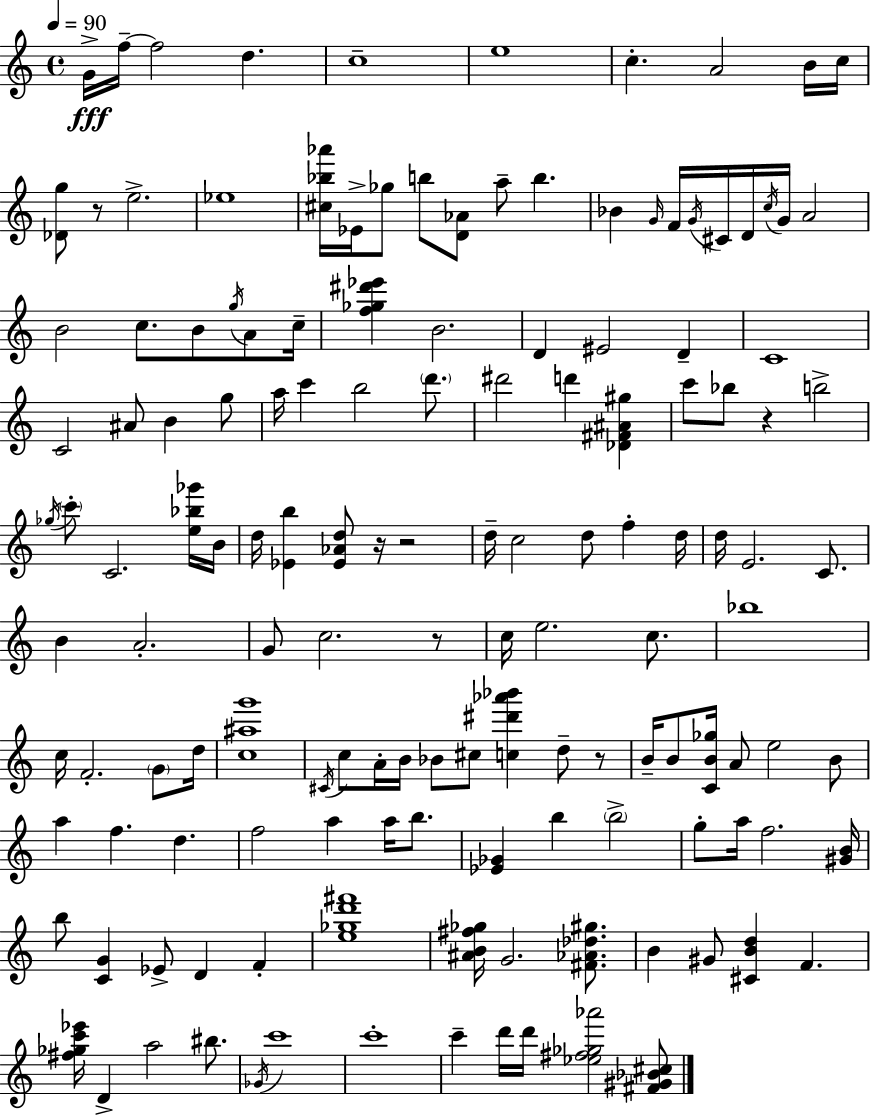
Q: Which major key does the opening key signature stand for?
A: C major